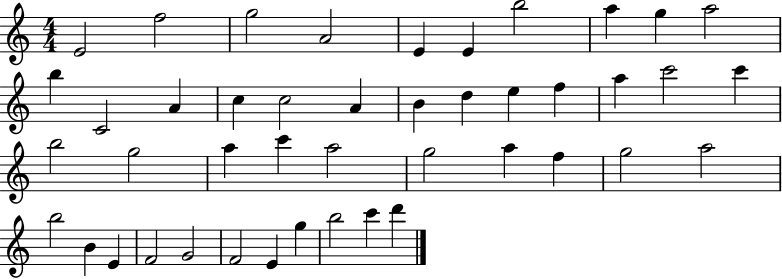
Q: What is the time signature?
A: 4/4